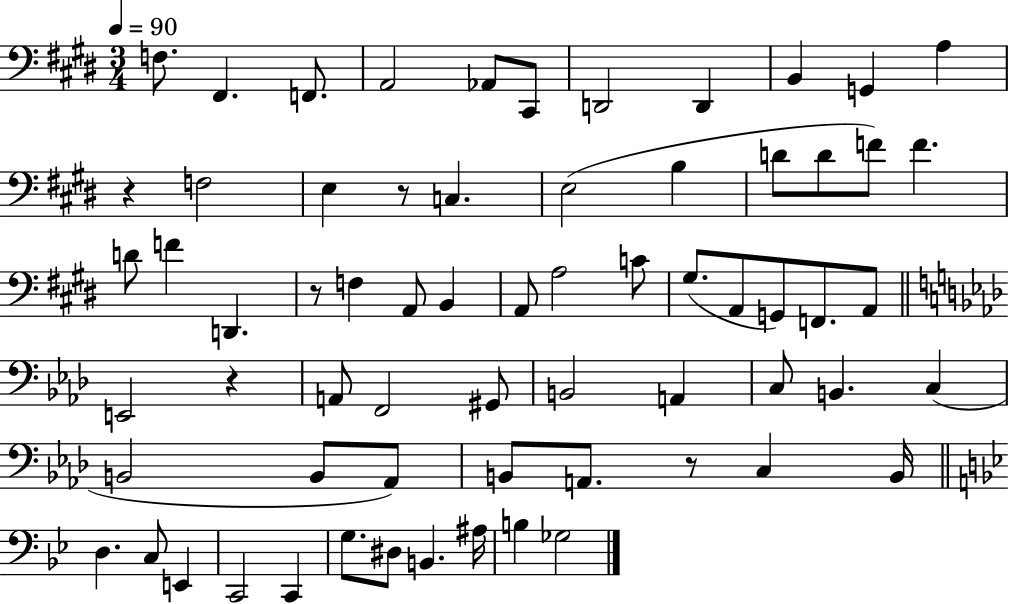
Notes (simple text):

F3/e. F#2/q. F2/e. A2/h Ab2/e C#2/e D2/h D2/q B2/q G2/q A3/q R/q F3/h E3/q R/e C3/q. E3/h B3/q D4/e D4/e F4/e F4/q. D4/e F4/q D2/q. R/e F3/q A2/e B2/q A2/e A3/h C4/e G#3/e. A2/e G2/e F2/e. A2/e E2/h R/q A2/e F2/h G#2/e B2/h A2/q C3/e B2/q. C3/q B2/h B2/e Ab2/e B2/e A2/e. R/e C3/q B2/s D3/q. C3/e E2/q C2/h C2/q G3/e. D#3/e B2/q. A#3/s B3/q Gb3/h